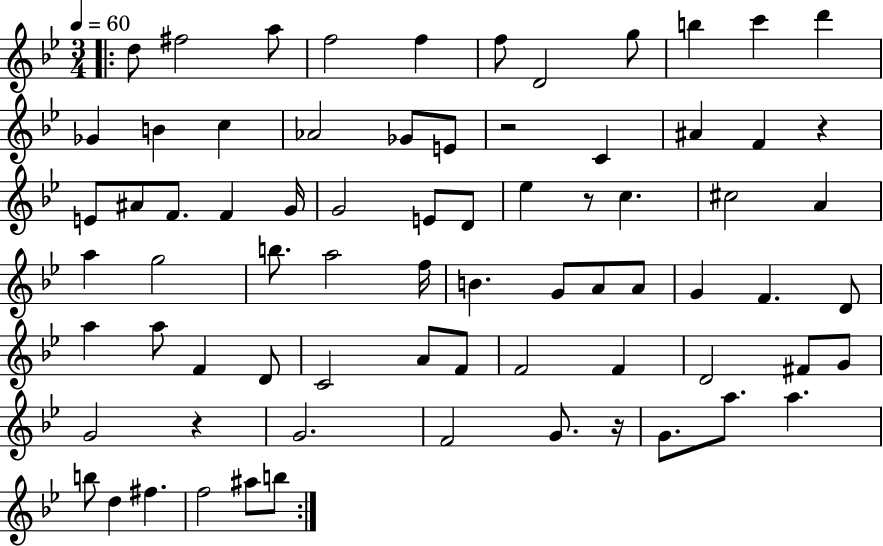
{
  \clef treble
  \numericTimeSignature
  \time 3/4
  \key bes \major
  \tempo 4 = 60
  \repeat volta 2 { \bar ".|:" d''8 fis''2 a''8 | f''2 f''4 | f''8 d'2 g''8 | b''4 c'''4 d'''4 | \break ges'4 b'4 c''4 | aes'2 ges'8 e'8 | r2 c'4 | ais'4 f'4 r4 | \break e'8 ais'8 f'8. f'4 g'16 | g'2 e'8 d'8 | ees''4 r8 c''4. | cis''2 a'4 | \break a''4 g''2 | b''8. a''2 f''16 | b'4. g'8 a'8 a'8 | g'4 f'4. d'8 | \break a''4 a''8 f'4 d'8 | c'2 a'8 f'8 | f'2 f'4 | d'2 fis'8 g'8 | \break g'2 r4 | g'2. | f'2 g'8. r16 | g'8. a''8. a''4. | \break b''8 d''4 fis''4. | f''2 ais''8 b''8 | }
}